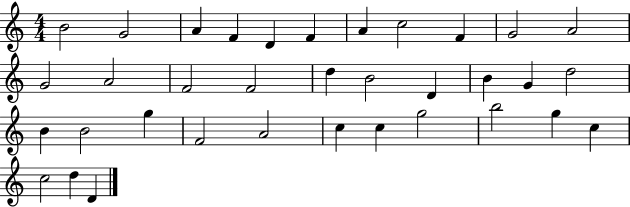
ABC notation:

X:1
T:
M:4/4
L:1/8
K:C
B4 G4 | A2 F2 D2 F2 | A2 c4 F2 | G4 A4 |
G4 A4 | F4 F4 | d2 B4 D2 | B2 G2 d4 |
B2 B4 g2 | F4 A4 | c2 c2 g4 | b4 g2 c2 |
c4 d2 D2 |]